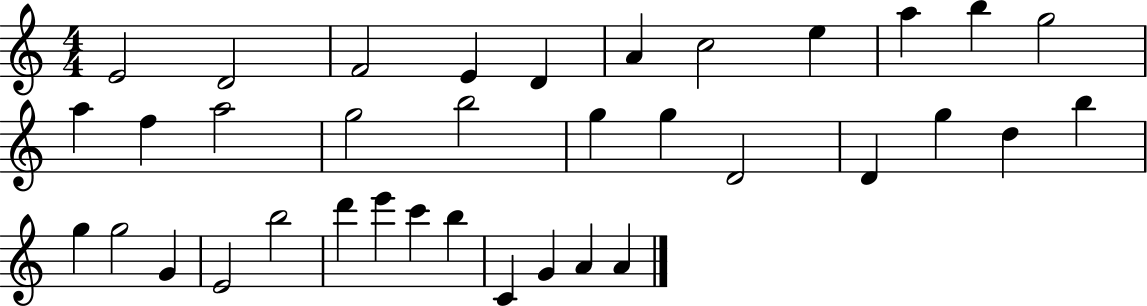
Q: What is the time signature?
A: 4/4